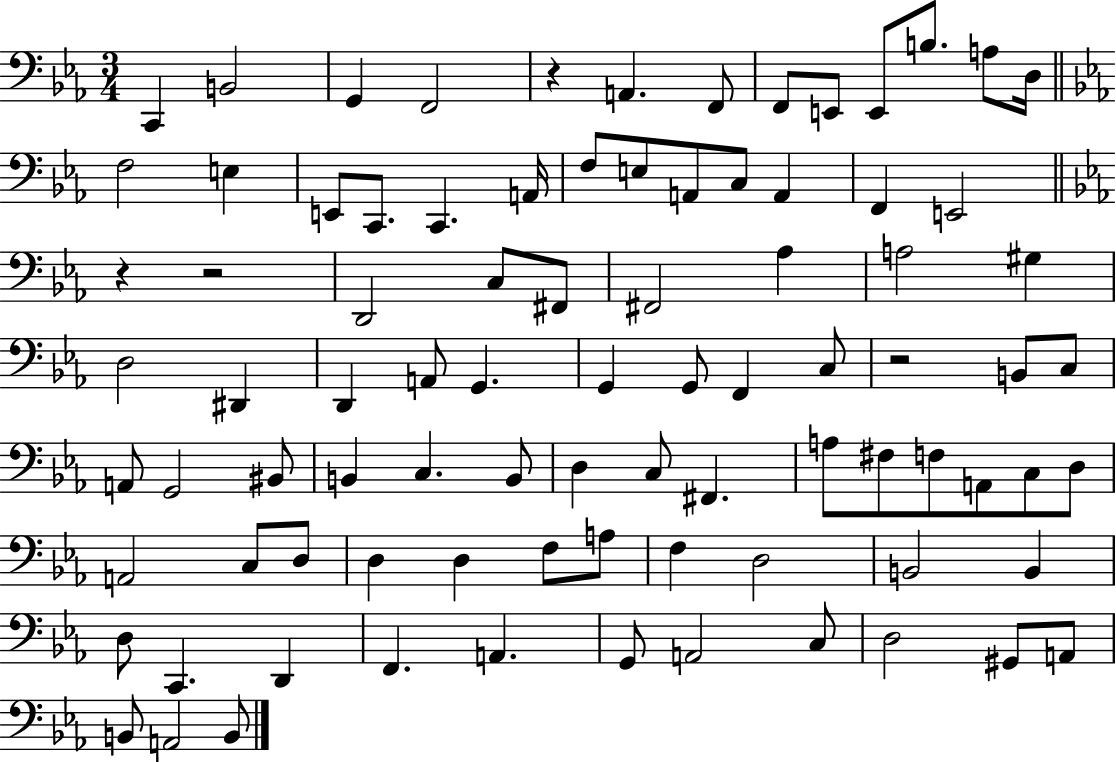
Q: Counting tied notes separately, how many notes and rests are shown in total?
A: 87